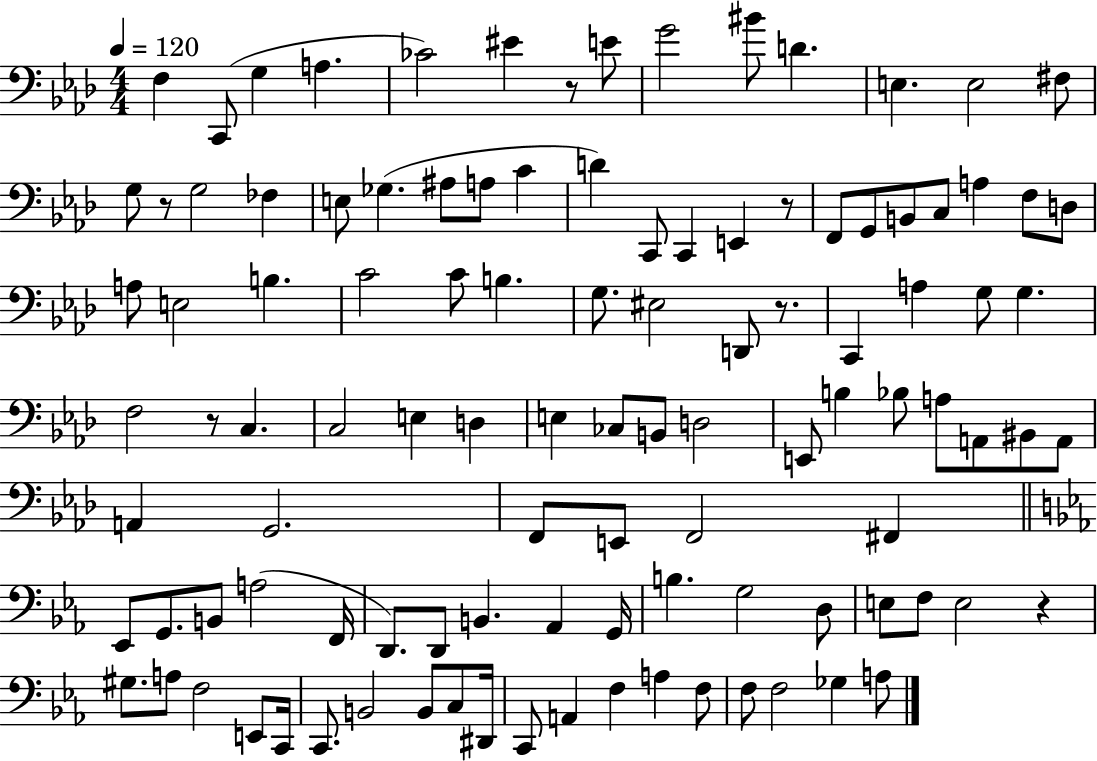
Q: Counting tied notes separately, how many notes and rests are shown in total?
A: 108